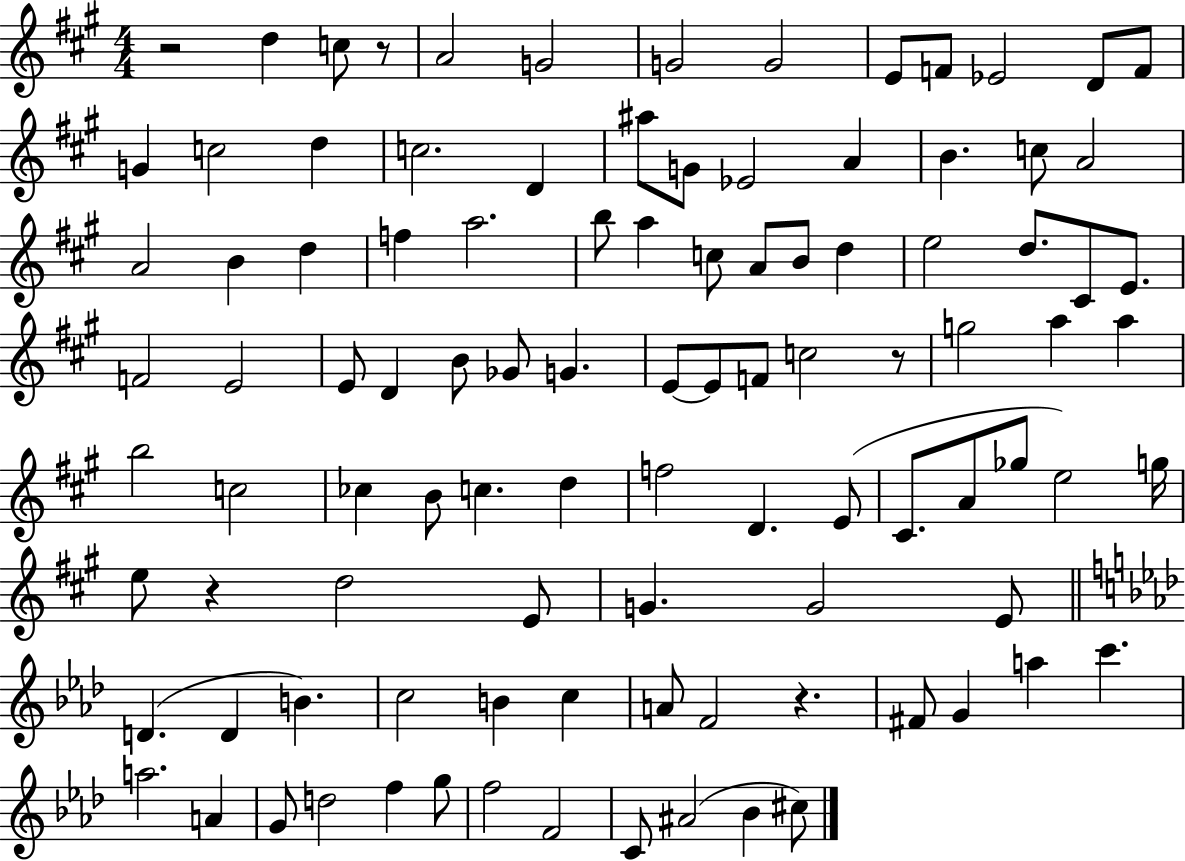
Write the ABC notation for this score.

X:1
T:
M:4/4
L:1/8
K:A
z4 d2 =c z | A4 =G4 | =G4 =G4 | E =F _E4 D =F |
=G2 =c4 d2 | =c6 D2 | ^a =G _E4 =A2 | B3 =c A4 |
A4 B2 d2 | =f2 a6 | b a2 =c A B d2 | e4 d3/2 C E3/2 |
=F4 E4 | E D2 B _G =G3 | E- E =F =c4 z | =g4 a2 a2 |
b4 =c4 | _c2 B =c3 d2 | =f4 D3 (E | C3/2 A _g e4) =g/2 |
e z2 d4 E | =G3 =G4 E ||
K:Ab
(=D3 =D2 =B3) | c4 =B2 c2 | =A F4 z3 | ^F G2 =a2 c'3 |
=a6 =A2 | G =d4 f2 g | f4 F4 | C (^A4 B2 ^c) |]